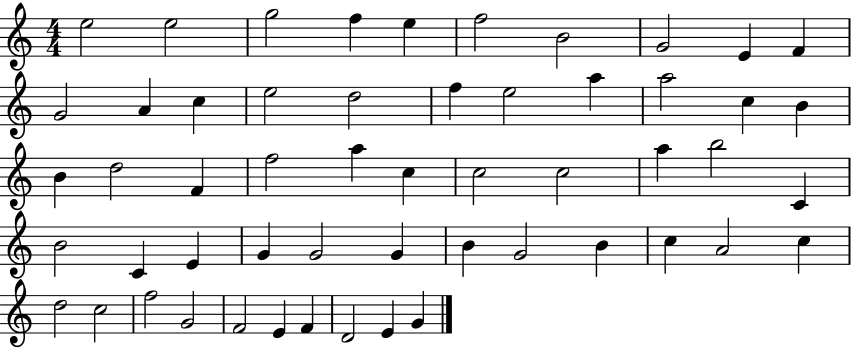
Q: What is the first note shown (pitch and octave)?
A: E5